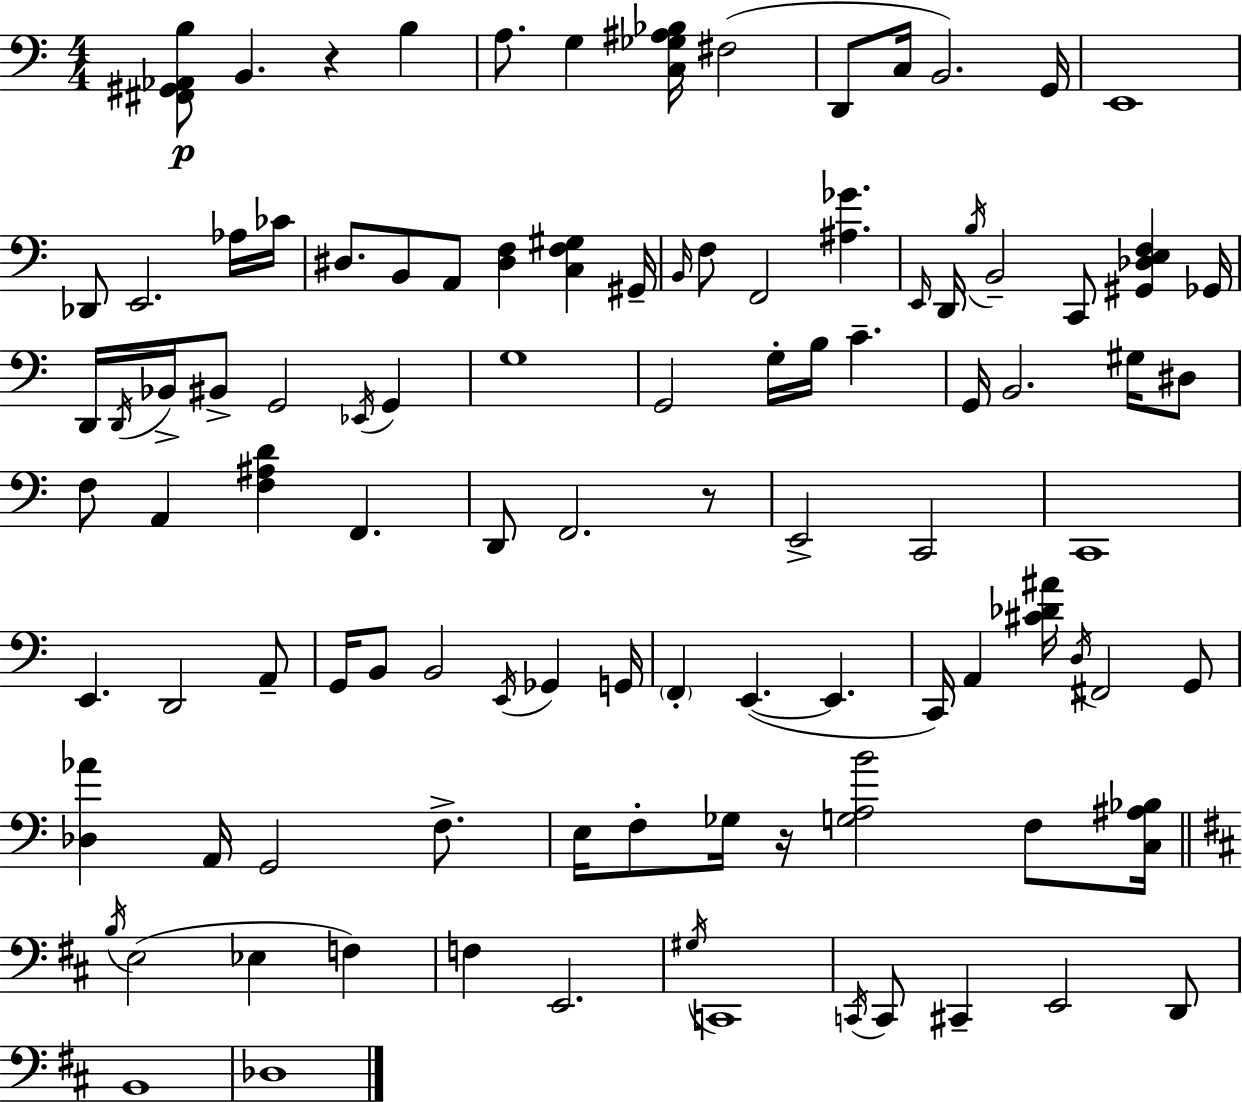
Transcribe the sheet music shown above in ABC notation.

X:1
T:
M:4/4
L:1/8
K:C clef=bass
!p![^F,,^G,,_A,,B,] B,,3 z2 B,2 | A,3/2 G,2 [C,_G,^A,_B,]/2 (^F,4 | D,, C,/2 B,,6) G,,/2 | E,,8 |
_D,, E,,6 _A,/2 _C/2 | ^D,3/2 B,, A,, [^D,F,]2 [C,F,^G,]2 !tenuto!^G,,/2 | {B,,/2} F, F,,4 [^A,_G]3 | {E,,/2} D,,/2 {/B,/2} !tenuto!B,,4 C,, [^G,,_D,E,F,]2 _G,,/2 |
D,,/2 {/D,,/2} !accent!_B,,/2 !accent!^B,, G,,4 {/_E,,/2} G,,2 | G,8 | G,,4 .G,/2 B,/2 !tenuto!C3 | G,,/2 B,,6 ^G,/2 ^D, |
F, A,,2 [F,^A,D]2 F,,3 | D,, F,,6 z | !accent!E,,4 C,,4 | C,,8 |
E,,3 D,,4 !tenuto!A,, | G,,/2 B,, B,,4 {/E,,/2} _G,,2 =G,,/2 | .F,,2 (E,,3- E,,3 | C,,/2) A,,2 [^C_D^A]/2 {/=D,/2} ^F,,4 G,, |
[_D,_A]2 =A,,/2 G,,4 !accent!F,3/2 | E,/2 .F, _G,/2 z/2 [=G,A,B]4 F, [C,^A,_B,]/2 ||
K:D clef=bass
{/B,/2} (E,4 _E,2 =F,2) | =F,2 E,,6 | {/^G,/2} =C,,8 | {/=C,,/2} =C,, !tenuto!^C,,2 E,,4 D,, |
B,,8 | _D,8 |]